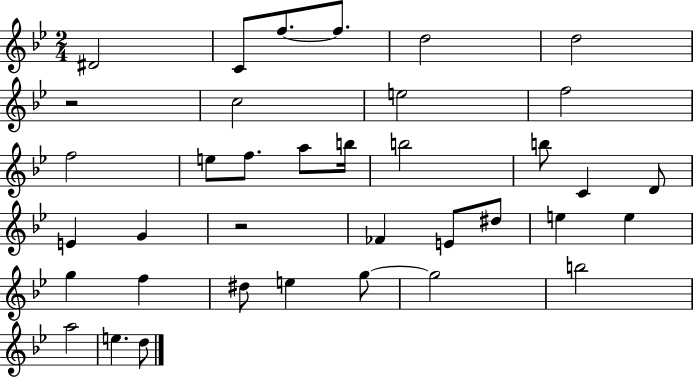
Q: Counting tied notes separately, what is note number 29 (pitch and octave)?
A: E5